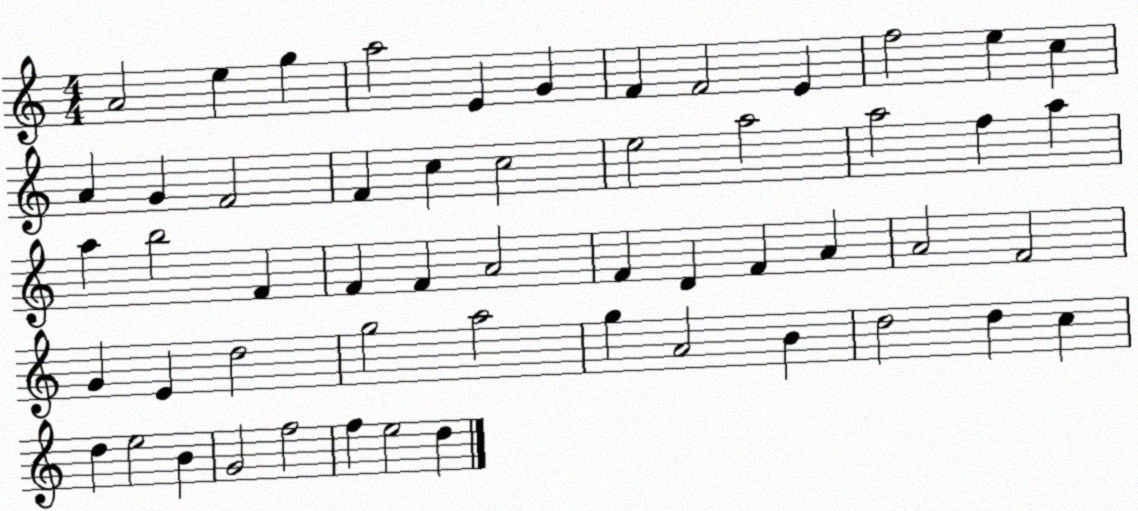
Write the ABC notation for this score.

X:1
T:
M:4/4
L:1/8
K:C
A4 e2 g2 | a4 E2 G2 | F2 F4 E2 | f4 e2 c2 |
A2 G2 F4 | F2 c2 c4 | e4 a4 | a4 f2 a2 |
a2 b4 F2 | F2 F2 A4 | F2 D2 F2 A2 | A4 F4 |
G2 E2 d4 | g4 a4 | g2 A4 B2 | d4 d2 c2 |
d2 e4 B2 | G4 f4 | f2 e4 d2 |]